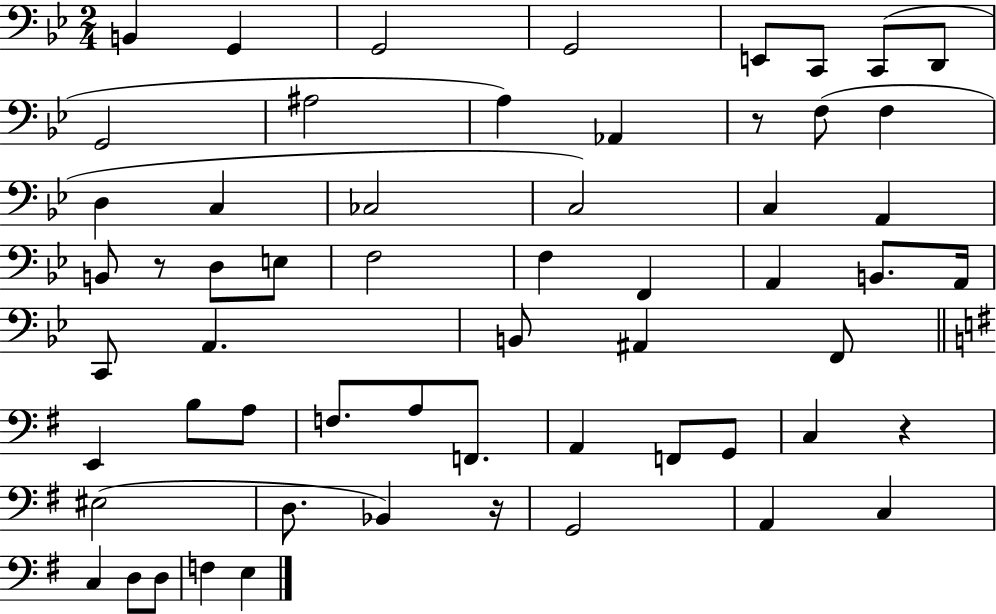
{
  \clef bass
  \numericTimeSignature
  \time 2/4
  \key bes \major
  b,4 g,4 | g,2 | g,2 | e,8 c,8 c,8( d,8 | \break g,2 | ais2 | a4) aes,4 | r8 f8( f4 | \break d4 c4 | ces2 | c2) | c4 a,4 | \break b,8 r8 d8 e8 | f2 | f4 f,4 | a,4 b,8. a,16 | \break c,8 a,4. | b,8 ais,4 f,8 | \bar "||" \break \key e \minor e,4 b8 a8 | f8. a8 f,8. | a,4 f,8 g,8 | c4 r4 | \break eis2( | d8. bes,4) r16 | g,2 | a,4 c4 | \break c4 d8 d8 | f4 e4 | \bar "|."
}